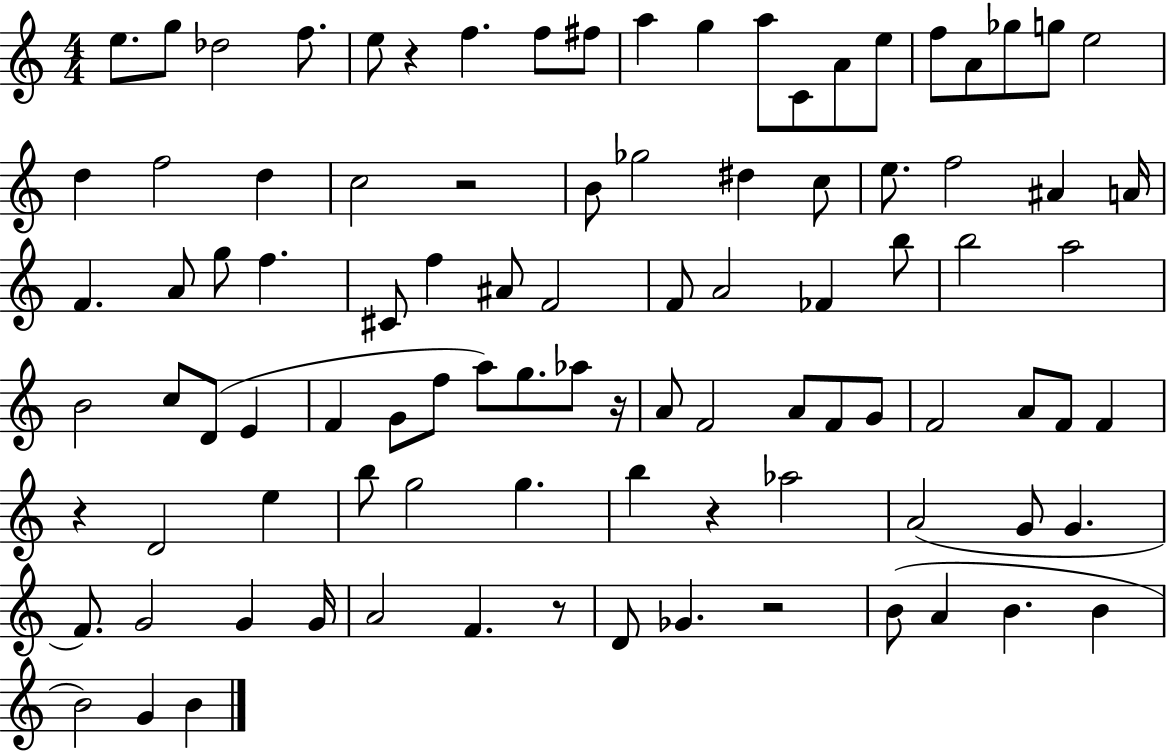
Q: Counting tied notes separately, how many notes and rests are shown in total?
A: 96